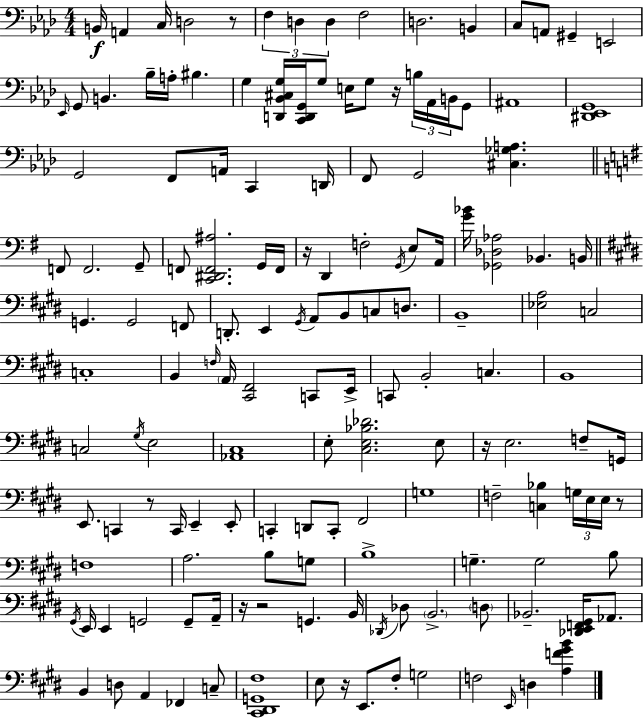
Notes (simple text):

B2/s A2/q C3/s D3/h R/e 3(F3/q D3/q D3/q) F3/h D3/h. B2/q C3/e A2/e G#2/q E2/h {Eb2/s} G2/e B2/q. Bb3/s A3/s B#3/q. G3/q [D2,Bb2,C#3,G3]/s [C2,D2,G2]/s G3/e E3/s G3/e R/s 3(B3/s Ab2/s B2/s) G2/e A#2/w [D#2,Eb2,G2]/w G2/h F2/e A2/s C2/q D2/s F2/e G2/h [C#3,Gb3,A3]/q. F2/e F2/h. G2/e F2/e [C2,D#2,F2,A#3]/h. G2/s F2/s R/s D2/q F3/h {G2/s} E3/e A2/s [G4,Bb4]/s [Gb2,Db3,Ab3]/h Bb2/q. B2/s G2/q. G2/h F2/e D2/e. E2/q {G#2/s} A2/e B2/e C3/e D3/e. B2/w [Eb3,A3]/h C3/h C3/w B2/q {F3/s} A2/s [C#2,F#2]/h C2/e E2/s C2/e B2/h C3/q. B2/w C3/h {G#3/s} E3/h [Ab2,C#3]/w E3/e [C#3,E3,Bb3,Db4]/h. E3/e R/s E3/h. F3/e G2/s E2/e. C2/q R/e C2/s E2/q E2/e C2/q D2/e C2/e F#2/h G3/w F3/h [C3,Bb3]/q 3(G3/s E3/s E3/s) R/e F3/w A3/h. B3/e G3/e B3/w G3/q. G3/h B3/e {G#2/s} E2/s E2/q G2/h G2/e A2/s R/s R/h G2/q. B2/s {Db2/s} Db3/e B2/h. D3/e Bb2/h. [Db2,E2,F2,G#2]/s Ab2/e. B2/q D3/e A2/q Fb2/q C3/e [C#2,D#2,G2,F#3]/w E3/e R/s E2/e. F#3/e G3/h F3/h {E2/s} D3/q [A3,F4,G#4,B4]/q